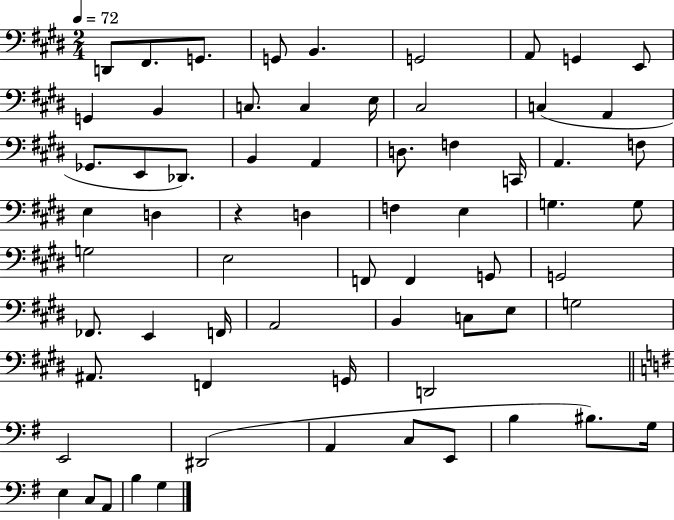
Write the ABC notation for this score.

X:1
T:
M:2/4
L:1/8
Q:1/4=72
K:E clef=bass
=D,, F,,3/2 =G,,3/2 | =G,, B,,3 | =G,,4 | A,, =G,,2 E,, |
=G,,2 B,,2 | =C,3/2 =C,2 E,/2 | C,4 | (=C,2 A,,2 |
_G,,3/2 E,, _D,,3/2) | B,,2 A,,2 | =D,3/2 =F,2 =C,,/2 | A,,3 =F, |
E,2 =D,2 | z2 =D,2 | =F,2 E,2 | =G,3 =G, |
=G,4 | E,4 | =F,, =F,,2 =G,, | =G,,4 |
_F,,3/2 E,,2 =F,,/2 | A,,4 | B,,2 =C, E, | =G,4 |
^A,,3/2 =F,,2 =G,,/2 | =D,,4 ||
K:G clef=bass
E,,4 | (^D,,4 | A,,2 C, E,, | B,2 ^B,3/2) G,/2 |
E,2 C, A,, | B,2 G,2 |]